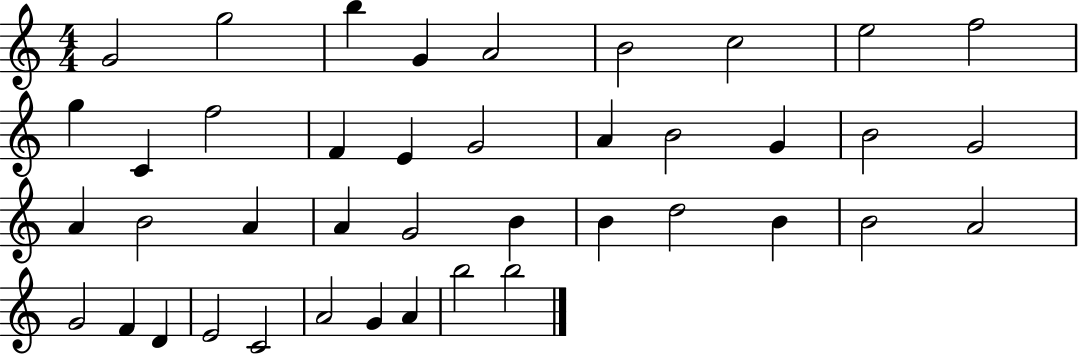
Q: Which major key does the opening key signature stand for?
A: C major